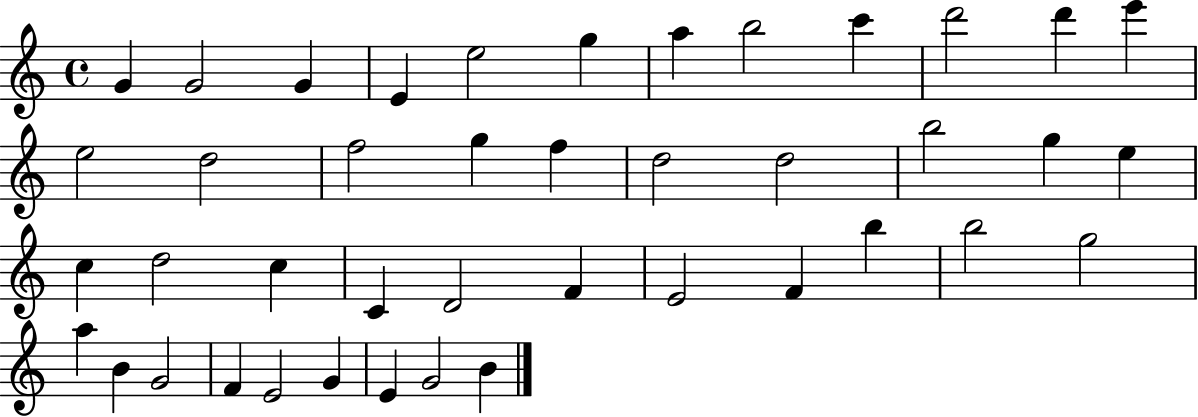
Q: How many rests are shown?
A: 0